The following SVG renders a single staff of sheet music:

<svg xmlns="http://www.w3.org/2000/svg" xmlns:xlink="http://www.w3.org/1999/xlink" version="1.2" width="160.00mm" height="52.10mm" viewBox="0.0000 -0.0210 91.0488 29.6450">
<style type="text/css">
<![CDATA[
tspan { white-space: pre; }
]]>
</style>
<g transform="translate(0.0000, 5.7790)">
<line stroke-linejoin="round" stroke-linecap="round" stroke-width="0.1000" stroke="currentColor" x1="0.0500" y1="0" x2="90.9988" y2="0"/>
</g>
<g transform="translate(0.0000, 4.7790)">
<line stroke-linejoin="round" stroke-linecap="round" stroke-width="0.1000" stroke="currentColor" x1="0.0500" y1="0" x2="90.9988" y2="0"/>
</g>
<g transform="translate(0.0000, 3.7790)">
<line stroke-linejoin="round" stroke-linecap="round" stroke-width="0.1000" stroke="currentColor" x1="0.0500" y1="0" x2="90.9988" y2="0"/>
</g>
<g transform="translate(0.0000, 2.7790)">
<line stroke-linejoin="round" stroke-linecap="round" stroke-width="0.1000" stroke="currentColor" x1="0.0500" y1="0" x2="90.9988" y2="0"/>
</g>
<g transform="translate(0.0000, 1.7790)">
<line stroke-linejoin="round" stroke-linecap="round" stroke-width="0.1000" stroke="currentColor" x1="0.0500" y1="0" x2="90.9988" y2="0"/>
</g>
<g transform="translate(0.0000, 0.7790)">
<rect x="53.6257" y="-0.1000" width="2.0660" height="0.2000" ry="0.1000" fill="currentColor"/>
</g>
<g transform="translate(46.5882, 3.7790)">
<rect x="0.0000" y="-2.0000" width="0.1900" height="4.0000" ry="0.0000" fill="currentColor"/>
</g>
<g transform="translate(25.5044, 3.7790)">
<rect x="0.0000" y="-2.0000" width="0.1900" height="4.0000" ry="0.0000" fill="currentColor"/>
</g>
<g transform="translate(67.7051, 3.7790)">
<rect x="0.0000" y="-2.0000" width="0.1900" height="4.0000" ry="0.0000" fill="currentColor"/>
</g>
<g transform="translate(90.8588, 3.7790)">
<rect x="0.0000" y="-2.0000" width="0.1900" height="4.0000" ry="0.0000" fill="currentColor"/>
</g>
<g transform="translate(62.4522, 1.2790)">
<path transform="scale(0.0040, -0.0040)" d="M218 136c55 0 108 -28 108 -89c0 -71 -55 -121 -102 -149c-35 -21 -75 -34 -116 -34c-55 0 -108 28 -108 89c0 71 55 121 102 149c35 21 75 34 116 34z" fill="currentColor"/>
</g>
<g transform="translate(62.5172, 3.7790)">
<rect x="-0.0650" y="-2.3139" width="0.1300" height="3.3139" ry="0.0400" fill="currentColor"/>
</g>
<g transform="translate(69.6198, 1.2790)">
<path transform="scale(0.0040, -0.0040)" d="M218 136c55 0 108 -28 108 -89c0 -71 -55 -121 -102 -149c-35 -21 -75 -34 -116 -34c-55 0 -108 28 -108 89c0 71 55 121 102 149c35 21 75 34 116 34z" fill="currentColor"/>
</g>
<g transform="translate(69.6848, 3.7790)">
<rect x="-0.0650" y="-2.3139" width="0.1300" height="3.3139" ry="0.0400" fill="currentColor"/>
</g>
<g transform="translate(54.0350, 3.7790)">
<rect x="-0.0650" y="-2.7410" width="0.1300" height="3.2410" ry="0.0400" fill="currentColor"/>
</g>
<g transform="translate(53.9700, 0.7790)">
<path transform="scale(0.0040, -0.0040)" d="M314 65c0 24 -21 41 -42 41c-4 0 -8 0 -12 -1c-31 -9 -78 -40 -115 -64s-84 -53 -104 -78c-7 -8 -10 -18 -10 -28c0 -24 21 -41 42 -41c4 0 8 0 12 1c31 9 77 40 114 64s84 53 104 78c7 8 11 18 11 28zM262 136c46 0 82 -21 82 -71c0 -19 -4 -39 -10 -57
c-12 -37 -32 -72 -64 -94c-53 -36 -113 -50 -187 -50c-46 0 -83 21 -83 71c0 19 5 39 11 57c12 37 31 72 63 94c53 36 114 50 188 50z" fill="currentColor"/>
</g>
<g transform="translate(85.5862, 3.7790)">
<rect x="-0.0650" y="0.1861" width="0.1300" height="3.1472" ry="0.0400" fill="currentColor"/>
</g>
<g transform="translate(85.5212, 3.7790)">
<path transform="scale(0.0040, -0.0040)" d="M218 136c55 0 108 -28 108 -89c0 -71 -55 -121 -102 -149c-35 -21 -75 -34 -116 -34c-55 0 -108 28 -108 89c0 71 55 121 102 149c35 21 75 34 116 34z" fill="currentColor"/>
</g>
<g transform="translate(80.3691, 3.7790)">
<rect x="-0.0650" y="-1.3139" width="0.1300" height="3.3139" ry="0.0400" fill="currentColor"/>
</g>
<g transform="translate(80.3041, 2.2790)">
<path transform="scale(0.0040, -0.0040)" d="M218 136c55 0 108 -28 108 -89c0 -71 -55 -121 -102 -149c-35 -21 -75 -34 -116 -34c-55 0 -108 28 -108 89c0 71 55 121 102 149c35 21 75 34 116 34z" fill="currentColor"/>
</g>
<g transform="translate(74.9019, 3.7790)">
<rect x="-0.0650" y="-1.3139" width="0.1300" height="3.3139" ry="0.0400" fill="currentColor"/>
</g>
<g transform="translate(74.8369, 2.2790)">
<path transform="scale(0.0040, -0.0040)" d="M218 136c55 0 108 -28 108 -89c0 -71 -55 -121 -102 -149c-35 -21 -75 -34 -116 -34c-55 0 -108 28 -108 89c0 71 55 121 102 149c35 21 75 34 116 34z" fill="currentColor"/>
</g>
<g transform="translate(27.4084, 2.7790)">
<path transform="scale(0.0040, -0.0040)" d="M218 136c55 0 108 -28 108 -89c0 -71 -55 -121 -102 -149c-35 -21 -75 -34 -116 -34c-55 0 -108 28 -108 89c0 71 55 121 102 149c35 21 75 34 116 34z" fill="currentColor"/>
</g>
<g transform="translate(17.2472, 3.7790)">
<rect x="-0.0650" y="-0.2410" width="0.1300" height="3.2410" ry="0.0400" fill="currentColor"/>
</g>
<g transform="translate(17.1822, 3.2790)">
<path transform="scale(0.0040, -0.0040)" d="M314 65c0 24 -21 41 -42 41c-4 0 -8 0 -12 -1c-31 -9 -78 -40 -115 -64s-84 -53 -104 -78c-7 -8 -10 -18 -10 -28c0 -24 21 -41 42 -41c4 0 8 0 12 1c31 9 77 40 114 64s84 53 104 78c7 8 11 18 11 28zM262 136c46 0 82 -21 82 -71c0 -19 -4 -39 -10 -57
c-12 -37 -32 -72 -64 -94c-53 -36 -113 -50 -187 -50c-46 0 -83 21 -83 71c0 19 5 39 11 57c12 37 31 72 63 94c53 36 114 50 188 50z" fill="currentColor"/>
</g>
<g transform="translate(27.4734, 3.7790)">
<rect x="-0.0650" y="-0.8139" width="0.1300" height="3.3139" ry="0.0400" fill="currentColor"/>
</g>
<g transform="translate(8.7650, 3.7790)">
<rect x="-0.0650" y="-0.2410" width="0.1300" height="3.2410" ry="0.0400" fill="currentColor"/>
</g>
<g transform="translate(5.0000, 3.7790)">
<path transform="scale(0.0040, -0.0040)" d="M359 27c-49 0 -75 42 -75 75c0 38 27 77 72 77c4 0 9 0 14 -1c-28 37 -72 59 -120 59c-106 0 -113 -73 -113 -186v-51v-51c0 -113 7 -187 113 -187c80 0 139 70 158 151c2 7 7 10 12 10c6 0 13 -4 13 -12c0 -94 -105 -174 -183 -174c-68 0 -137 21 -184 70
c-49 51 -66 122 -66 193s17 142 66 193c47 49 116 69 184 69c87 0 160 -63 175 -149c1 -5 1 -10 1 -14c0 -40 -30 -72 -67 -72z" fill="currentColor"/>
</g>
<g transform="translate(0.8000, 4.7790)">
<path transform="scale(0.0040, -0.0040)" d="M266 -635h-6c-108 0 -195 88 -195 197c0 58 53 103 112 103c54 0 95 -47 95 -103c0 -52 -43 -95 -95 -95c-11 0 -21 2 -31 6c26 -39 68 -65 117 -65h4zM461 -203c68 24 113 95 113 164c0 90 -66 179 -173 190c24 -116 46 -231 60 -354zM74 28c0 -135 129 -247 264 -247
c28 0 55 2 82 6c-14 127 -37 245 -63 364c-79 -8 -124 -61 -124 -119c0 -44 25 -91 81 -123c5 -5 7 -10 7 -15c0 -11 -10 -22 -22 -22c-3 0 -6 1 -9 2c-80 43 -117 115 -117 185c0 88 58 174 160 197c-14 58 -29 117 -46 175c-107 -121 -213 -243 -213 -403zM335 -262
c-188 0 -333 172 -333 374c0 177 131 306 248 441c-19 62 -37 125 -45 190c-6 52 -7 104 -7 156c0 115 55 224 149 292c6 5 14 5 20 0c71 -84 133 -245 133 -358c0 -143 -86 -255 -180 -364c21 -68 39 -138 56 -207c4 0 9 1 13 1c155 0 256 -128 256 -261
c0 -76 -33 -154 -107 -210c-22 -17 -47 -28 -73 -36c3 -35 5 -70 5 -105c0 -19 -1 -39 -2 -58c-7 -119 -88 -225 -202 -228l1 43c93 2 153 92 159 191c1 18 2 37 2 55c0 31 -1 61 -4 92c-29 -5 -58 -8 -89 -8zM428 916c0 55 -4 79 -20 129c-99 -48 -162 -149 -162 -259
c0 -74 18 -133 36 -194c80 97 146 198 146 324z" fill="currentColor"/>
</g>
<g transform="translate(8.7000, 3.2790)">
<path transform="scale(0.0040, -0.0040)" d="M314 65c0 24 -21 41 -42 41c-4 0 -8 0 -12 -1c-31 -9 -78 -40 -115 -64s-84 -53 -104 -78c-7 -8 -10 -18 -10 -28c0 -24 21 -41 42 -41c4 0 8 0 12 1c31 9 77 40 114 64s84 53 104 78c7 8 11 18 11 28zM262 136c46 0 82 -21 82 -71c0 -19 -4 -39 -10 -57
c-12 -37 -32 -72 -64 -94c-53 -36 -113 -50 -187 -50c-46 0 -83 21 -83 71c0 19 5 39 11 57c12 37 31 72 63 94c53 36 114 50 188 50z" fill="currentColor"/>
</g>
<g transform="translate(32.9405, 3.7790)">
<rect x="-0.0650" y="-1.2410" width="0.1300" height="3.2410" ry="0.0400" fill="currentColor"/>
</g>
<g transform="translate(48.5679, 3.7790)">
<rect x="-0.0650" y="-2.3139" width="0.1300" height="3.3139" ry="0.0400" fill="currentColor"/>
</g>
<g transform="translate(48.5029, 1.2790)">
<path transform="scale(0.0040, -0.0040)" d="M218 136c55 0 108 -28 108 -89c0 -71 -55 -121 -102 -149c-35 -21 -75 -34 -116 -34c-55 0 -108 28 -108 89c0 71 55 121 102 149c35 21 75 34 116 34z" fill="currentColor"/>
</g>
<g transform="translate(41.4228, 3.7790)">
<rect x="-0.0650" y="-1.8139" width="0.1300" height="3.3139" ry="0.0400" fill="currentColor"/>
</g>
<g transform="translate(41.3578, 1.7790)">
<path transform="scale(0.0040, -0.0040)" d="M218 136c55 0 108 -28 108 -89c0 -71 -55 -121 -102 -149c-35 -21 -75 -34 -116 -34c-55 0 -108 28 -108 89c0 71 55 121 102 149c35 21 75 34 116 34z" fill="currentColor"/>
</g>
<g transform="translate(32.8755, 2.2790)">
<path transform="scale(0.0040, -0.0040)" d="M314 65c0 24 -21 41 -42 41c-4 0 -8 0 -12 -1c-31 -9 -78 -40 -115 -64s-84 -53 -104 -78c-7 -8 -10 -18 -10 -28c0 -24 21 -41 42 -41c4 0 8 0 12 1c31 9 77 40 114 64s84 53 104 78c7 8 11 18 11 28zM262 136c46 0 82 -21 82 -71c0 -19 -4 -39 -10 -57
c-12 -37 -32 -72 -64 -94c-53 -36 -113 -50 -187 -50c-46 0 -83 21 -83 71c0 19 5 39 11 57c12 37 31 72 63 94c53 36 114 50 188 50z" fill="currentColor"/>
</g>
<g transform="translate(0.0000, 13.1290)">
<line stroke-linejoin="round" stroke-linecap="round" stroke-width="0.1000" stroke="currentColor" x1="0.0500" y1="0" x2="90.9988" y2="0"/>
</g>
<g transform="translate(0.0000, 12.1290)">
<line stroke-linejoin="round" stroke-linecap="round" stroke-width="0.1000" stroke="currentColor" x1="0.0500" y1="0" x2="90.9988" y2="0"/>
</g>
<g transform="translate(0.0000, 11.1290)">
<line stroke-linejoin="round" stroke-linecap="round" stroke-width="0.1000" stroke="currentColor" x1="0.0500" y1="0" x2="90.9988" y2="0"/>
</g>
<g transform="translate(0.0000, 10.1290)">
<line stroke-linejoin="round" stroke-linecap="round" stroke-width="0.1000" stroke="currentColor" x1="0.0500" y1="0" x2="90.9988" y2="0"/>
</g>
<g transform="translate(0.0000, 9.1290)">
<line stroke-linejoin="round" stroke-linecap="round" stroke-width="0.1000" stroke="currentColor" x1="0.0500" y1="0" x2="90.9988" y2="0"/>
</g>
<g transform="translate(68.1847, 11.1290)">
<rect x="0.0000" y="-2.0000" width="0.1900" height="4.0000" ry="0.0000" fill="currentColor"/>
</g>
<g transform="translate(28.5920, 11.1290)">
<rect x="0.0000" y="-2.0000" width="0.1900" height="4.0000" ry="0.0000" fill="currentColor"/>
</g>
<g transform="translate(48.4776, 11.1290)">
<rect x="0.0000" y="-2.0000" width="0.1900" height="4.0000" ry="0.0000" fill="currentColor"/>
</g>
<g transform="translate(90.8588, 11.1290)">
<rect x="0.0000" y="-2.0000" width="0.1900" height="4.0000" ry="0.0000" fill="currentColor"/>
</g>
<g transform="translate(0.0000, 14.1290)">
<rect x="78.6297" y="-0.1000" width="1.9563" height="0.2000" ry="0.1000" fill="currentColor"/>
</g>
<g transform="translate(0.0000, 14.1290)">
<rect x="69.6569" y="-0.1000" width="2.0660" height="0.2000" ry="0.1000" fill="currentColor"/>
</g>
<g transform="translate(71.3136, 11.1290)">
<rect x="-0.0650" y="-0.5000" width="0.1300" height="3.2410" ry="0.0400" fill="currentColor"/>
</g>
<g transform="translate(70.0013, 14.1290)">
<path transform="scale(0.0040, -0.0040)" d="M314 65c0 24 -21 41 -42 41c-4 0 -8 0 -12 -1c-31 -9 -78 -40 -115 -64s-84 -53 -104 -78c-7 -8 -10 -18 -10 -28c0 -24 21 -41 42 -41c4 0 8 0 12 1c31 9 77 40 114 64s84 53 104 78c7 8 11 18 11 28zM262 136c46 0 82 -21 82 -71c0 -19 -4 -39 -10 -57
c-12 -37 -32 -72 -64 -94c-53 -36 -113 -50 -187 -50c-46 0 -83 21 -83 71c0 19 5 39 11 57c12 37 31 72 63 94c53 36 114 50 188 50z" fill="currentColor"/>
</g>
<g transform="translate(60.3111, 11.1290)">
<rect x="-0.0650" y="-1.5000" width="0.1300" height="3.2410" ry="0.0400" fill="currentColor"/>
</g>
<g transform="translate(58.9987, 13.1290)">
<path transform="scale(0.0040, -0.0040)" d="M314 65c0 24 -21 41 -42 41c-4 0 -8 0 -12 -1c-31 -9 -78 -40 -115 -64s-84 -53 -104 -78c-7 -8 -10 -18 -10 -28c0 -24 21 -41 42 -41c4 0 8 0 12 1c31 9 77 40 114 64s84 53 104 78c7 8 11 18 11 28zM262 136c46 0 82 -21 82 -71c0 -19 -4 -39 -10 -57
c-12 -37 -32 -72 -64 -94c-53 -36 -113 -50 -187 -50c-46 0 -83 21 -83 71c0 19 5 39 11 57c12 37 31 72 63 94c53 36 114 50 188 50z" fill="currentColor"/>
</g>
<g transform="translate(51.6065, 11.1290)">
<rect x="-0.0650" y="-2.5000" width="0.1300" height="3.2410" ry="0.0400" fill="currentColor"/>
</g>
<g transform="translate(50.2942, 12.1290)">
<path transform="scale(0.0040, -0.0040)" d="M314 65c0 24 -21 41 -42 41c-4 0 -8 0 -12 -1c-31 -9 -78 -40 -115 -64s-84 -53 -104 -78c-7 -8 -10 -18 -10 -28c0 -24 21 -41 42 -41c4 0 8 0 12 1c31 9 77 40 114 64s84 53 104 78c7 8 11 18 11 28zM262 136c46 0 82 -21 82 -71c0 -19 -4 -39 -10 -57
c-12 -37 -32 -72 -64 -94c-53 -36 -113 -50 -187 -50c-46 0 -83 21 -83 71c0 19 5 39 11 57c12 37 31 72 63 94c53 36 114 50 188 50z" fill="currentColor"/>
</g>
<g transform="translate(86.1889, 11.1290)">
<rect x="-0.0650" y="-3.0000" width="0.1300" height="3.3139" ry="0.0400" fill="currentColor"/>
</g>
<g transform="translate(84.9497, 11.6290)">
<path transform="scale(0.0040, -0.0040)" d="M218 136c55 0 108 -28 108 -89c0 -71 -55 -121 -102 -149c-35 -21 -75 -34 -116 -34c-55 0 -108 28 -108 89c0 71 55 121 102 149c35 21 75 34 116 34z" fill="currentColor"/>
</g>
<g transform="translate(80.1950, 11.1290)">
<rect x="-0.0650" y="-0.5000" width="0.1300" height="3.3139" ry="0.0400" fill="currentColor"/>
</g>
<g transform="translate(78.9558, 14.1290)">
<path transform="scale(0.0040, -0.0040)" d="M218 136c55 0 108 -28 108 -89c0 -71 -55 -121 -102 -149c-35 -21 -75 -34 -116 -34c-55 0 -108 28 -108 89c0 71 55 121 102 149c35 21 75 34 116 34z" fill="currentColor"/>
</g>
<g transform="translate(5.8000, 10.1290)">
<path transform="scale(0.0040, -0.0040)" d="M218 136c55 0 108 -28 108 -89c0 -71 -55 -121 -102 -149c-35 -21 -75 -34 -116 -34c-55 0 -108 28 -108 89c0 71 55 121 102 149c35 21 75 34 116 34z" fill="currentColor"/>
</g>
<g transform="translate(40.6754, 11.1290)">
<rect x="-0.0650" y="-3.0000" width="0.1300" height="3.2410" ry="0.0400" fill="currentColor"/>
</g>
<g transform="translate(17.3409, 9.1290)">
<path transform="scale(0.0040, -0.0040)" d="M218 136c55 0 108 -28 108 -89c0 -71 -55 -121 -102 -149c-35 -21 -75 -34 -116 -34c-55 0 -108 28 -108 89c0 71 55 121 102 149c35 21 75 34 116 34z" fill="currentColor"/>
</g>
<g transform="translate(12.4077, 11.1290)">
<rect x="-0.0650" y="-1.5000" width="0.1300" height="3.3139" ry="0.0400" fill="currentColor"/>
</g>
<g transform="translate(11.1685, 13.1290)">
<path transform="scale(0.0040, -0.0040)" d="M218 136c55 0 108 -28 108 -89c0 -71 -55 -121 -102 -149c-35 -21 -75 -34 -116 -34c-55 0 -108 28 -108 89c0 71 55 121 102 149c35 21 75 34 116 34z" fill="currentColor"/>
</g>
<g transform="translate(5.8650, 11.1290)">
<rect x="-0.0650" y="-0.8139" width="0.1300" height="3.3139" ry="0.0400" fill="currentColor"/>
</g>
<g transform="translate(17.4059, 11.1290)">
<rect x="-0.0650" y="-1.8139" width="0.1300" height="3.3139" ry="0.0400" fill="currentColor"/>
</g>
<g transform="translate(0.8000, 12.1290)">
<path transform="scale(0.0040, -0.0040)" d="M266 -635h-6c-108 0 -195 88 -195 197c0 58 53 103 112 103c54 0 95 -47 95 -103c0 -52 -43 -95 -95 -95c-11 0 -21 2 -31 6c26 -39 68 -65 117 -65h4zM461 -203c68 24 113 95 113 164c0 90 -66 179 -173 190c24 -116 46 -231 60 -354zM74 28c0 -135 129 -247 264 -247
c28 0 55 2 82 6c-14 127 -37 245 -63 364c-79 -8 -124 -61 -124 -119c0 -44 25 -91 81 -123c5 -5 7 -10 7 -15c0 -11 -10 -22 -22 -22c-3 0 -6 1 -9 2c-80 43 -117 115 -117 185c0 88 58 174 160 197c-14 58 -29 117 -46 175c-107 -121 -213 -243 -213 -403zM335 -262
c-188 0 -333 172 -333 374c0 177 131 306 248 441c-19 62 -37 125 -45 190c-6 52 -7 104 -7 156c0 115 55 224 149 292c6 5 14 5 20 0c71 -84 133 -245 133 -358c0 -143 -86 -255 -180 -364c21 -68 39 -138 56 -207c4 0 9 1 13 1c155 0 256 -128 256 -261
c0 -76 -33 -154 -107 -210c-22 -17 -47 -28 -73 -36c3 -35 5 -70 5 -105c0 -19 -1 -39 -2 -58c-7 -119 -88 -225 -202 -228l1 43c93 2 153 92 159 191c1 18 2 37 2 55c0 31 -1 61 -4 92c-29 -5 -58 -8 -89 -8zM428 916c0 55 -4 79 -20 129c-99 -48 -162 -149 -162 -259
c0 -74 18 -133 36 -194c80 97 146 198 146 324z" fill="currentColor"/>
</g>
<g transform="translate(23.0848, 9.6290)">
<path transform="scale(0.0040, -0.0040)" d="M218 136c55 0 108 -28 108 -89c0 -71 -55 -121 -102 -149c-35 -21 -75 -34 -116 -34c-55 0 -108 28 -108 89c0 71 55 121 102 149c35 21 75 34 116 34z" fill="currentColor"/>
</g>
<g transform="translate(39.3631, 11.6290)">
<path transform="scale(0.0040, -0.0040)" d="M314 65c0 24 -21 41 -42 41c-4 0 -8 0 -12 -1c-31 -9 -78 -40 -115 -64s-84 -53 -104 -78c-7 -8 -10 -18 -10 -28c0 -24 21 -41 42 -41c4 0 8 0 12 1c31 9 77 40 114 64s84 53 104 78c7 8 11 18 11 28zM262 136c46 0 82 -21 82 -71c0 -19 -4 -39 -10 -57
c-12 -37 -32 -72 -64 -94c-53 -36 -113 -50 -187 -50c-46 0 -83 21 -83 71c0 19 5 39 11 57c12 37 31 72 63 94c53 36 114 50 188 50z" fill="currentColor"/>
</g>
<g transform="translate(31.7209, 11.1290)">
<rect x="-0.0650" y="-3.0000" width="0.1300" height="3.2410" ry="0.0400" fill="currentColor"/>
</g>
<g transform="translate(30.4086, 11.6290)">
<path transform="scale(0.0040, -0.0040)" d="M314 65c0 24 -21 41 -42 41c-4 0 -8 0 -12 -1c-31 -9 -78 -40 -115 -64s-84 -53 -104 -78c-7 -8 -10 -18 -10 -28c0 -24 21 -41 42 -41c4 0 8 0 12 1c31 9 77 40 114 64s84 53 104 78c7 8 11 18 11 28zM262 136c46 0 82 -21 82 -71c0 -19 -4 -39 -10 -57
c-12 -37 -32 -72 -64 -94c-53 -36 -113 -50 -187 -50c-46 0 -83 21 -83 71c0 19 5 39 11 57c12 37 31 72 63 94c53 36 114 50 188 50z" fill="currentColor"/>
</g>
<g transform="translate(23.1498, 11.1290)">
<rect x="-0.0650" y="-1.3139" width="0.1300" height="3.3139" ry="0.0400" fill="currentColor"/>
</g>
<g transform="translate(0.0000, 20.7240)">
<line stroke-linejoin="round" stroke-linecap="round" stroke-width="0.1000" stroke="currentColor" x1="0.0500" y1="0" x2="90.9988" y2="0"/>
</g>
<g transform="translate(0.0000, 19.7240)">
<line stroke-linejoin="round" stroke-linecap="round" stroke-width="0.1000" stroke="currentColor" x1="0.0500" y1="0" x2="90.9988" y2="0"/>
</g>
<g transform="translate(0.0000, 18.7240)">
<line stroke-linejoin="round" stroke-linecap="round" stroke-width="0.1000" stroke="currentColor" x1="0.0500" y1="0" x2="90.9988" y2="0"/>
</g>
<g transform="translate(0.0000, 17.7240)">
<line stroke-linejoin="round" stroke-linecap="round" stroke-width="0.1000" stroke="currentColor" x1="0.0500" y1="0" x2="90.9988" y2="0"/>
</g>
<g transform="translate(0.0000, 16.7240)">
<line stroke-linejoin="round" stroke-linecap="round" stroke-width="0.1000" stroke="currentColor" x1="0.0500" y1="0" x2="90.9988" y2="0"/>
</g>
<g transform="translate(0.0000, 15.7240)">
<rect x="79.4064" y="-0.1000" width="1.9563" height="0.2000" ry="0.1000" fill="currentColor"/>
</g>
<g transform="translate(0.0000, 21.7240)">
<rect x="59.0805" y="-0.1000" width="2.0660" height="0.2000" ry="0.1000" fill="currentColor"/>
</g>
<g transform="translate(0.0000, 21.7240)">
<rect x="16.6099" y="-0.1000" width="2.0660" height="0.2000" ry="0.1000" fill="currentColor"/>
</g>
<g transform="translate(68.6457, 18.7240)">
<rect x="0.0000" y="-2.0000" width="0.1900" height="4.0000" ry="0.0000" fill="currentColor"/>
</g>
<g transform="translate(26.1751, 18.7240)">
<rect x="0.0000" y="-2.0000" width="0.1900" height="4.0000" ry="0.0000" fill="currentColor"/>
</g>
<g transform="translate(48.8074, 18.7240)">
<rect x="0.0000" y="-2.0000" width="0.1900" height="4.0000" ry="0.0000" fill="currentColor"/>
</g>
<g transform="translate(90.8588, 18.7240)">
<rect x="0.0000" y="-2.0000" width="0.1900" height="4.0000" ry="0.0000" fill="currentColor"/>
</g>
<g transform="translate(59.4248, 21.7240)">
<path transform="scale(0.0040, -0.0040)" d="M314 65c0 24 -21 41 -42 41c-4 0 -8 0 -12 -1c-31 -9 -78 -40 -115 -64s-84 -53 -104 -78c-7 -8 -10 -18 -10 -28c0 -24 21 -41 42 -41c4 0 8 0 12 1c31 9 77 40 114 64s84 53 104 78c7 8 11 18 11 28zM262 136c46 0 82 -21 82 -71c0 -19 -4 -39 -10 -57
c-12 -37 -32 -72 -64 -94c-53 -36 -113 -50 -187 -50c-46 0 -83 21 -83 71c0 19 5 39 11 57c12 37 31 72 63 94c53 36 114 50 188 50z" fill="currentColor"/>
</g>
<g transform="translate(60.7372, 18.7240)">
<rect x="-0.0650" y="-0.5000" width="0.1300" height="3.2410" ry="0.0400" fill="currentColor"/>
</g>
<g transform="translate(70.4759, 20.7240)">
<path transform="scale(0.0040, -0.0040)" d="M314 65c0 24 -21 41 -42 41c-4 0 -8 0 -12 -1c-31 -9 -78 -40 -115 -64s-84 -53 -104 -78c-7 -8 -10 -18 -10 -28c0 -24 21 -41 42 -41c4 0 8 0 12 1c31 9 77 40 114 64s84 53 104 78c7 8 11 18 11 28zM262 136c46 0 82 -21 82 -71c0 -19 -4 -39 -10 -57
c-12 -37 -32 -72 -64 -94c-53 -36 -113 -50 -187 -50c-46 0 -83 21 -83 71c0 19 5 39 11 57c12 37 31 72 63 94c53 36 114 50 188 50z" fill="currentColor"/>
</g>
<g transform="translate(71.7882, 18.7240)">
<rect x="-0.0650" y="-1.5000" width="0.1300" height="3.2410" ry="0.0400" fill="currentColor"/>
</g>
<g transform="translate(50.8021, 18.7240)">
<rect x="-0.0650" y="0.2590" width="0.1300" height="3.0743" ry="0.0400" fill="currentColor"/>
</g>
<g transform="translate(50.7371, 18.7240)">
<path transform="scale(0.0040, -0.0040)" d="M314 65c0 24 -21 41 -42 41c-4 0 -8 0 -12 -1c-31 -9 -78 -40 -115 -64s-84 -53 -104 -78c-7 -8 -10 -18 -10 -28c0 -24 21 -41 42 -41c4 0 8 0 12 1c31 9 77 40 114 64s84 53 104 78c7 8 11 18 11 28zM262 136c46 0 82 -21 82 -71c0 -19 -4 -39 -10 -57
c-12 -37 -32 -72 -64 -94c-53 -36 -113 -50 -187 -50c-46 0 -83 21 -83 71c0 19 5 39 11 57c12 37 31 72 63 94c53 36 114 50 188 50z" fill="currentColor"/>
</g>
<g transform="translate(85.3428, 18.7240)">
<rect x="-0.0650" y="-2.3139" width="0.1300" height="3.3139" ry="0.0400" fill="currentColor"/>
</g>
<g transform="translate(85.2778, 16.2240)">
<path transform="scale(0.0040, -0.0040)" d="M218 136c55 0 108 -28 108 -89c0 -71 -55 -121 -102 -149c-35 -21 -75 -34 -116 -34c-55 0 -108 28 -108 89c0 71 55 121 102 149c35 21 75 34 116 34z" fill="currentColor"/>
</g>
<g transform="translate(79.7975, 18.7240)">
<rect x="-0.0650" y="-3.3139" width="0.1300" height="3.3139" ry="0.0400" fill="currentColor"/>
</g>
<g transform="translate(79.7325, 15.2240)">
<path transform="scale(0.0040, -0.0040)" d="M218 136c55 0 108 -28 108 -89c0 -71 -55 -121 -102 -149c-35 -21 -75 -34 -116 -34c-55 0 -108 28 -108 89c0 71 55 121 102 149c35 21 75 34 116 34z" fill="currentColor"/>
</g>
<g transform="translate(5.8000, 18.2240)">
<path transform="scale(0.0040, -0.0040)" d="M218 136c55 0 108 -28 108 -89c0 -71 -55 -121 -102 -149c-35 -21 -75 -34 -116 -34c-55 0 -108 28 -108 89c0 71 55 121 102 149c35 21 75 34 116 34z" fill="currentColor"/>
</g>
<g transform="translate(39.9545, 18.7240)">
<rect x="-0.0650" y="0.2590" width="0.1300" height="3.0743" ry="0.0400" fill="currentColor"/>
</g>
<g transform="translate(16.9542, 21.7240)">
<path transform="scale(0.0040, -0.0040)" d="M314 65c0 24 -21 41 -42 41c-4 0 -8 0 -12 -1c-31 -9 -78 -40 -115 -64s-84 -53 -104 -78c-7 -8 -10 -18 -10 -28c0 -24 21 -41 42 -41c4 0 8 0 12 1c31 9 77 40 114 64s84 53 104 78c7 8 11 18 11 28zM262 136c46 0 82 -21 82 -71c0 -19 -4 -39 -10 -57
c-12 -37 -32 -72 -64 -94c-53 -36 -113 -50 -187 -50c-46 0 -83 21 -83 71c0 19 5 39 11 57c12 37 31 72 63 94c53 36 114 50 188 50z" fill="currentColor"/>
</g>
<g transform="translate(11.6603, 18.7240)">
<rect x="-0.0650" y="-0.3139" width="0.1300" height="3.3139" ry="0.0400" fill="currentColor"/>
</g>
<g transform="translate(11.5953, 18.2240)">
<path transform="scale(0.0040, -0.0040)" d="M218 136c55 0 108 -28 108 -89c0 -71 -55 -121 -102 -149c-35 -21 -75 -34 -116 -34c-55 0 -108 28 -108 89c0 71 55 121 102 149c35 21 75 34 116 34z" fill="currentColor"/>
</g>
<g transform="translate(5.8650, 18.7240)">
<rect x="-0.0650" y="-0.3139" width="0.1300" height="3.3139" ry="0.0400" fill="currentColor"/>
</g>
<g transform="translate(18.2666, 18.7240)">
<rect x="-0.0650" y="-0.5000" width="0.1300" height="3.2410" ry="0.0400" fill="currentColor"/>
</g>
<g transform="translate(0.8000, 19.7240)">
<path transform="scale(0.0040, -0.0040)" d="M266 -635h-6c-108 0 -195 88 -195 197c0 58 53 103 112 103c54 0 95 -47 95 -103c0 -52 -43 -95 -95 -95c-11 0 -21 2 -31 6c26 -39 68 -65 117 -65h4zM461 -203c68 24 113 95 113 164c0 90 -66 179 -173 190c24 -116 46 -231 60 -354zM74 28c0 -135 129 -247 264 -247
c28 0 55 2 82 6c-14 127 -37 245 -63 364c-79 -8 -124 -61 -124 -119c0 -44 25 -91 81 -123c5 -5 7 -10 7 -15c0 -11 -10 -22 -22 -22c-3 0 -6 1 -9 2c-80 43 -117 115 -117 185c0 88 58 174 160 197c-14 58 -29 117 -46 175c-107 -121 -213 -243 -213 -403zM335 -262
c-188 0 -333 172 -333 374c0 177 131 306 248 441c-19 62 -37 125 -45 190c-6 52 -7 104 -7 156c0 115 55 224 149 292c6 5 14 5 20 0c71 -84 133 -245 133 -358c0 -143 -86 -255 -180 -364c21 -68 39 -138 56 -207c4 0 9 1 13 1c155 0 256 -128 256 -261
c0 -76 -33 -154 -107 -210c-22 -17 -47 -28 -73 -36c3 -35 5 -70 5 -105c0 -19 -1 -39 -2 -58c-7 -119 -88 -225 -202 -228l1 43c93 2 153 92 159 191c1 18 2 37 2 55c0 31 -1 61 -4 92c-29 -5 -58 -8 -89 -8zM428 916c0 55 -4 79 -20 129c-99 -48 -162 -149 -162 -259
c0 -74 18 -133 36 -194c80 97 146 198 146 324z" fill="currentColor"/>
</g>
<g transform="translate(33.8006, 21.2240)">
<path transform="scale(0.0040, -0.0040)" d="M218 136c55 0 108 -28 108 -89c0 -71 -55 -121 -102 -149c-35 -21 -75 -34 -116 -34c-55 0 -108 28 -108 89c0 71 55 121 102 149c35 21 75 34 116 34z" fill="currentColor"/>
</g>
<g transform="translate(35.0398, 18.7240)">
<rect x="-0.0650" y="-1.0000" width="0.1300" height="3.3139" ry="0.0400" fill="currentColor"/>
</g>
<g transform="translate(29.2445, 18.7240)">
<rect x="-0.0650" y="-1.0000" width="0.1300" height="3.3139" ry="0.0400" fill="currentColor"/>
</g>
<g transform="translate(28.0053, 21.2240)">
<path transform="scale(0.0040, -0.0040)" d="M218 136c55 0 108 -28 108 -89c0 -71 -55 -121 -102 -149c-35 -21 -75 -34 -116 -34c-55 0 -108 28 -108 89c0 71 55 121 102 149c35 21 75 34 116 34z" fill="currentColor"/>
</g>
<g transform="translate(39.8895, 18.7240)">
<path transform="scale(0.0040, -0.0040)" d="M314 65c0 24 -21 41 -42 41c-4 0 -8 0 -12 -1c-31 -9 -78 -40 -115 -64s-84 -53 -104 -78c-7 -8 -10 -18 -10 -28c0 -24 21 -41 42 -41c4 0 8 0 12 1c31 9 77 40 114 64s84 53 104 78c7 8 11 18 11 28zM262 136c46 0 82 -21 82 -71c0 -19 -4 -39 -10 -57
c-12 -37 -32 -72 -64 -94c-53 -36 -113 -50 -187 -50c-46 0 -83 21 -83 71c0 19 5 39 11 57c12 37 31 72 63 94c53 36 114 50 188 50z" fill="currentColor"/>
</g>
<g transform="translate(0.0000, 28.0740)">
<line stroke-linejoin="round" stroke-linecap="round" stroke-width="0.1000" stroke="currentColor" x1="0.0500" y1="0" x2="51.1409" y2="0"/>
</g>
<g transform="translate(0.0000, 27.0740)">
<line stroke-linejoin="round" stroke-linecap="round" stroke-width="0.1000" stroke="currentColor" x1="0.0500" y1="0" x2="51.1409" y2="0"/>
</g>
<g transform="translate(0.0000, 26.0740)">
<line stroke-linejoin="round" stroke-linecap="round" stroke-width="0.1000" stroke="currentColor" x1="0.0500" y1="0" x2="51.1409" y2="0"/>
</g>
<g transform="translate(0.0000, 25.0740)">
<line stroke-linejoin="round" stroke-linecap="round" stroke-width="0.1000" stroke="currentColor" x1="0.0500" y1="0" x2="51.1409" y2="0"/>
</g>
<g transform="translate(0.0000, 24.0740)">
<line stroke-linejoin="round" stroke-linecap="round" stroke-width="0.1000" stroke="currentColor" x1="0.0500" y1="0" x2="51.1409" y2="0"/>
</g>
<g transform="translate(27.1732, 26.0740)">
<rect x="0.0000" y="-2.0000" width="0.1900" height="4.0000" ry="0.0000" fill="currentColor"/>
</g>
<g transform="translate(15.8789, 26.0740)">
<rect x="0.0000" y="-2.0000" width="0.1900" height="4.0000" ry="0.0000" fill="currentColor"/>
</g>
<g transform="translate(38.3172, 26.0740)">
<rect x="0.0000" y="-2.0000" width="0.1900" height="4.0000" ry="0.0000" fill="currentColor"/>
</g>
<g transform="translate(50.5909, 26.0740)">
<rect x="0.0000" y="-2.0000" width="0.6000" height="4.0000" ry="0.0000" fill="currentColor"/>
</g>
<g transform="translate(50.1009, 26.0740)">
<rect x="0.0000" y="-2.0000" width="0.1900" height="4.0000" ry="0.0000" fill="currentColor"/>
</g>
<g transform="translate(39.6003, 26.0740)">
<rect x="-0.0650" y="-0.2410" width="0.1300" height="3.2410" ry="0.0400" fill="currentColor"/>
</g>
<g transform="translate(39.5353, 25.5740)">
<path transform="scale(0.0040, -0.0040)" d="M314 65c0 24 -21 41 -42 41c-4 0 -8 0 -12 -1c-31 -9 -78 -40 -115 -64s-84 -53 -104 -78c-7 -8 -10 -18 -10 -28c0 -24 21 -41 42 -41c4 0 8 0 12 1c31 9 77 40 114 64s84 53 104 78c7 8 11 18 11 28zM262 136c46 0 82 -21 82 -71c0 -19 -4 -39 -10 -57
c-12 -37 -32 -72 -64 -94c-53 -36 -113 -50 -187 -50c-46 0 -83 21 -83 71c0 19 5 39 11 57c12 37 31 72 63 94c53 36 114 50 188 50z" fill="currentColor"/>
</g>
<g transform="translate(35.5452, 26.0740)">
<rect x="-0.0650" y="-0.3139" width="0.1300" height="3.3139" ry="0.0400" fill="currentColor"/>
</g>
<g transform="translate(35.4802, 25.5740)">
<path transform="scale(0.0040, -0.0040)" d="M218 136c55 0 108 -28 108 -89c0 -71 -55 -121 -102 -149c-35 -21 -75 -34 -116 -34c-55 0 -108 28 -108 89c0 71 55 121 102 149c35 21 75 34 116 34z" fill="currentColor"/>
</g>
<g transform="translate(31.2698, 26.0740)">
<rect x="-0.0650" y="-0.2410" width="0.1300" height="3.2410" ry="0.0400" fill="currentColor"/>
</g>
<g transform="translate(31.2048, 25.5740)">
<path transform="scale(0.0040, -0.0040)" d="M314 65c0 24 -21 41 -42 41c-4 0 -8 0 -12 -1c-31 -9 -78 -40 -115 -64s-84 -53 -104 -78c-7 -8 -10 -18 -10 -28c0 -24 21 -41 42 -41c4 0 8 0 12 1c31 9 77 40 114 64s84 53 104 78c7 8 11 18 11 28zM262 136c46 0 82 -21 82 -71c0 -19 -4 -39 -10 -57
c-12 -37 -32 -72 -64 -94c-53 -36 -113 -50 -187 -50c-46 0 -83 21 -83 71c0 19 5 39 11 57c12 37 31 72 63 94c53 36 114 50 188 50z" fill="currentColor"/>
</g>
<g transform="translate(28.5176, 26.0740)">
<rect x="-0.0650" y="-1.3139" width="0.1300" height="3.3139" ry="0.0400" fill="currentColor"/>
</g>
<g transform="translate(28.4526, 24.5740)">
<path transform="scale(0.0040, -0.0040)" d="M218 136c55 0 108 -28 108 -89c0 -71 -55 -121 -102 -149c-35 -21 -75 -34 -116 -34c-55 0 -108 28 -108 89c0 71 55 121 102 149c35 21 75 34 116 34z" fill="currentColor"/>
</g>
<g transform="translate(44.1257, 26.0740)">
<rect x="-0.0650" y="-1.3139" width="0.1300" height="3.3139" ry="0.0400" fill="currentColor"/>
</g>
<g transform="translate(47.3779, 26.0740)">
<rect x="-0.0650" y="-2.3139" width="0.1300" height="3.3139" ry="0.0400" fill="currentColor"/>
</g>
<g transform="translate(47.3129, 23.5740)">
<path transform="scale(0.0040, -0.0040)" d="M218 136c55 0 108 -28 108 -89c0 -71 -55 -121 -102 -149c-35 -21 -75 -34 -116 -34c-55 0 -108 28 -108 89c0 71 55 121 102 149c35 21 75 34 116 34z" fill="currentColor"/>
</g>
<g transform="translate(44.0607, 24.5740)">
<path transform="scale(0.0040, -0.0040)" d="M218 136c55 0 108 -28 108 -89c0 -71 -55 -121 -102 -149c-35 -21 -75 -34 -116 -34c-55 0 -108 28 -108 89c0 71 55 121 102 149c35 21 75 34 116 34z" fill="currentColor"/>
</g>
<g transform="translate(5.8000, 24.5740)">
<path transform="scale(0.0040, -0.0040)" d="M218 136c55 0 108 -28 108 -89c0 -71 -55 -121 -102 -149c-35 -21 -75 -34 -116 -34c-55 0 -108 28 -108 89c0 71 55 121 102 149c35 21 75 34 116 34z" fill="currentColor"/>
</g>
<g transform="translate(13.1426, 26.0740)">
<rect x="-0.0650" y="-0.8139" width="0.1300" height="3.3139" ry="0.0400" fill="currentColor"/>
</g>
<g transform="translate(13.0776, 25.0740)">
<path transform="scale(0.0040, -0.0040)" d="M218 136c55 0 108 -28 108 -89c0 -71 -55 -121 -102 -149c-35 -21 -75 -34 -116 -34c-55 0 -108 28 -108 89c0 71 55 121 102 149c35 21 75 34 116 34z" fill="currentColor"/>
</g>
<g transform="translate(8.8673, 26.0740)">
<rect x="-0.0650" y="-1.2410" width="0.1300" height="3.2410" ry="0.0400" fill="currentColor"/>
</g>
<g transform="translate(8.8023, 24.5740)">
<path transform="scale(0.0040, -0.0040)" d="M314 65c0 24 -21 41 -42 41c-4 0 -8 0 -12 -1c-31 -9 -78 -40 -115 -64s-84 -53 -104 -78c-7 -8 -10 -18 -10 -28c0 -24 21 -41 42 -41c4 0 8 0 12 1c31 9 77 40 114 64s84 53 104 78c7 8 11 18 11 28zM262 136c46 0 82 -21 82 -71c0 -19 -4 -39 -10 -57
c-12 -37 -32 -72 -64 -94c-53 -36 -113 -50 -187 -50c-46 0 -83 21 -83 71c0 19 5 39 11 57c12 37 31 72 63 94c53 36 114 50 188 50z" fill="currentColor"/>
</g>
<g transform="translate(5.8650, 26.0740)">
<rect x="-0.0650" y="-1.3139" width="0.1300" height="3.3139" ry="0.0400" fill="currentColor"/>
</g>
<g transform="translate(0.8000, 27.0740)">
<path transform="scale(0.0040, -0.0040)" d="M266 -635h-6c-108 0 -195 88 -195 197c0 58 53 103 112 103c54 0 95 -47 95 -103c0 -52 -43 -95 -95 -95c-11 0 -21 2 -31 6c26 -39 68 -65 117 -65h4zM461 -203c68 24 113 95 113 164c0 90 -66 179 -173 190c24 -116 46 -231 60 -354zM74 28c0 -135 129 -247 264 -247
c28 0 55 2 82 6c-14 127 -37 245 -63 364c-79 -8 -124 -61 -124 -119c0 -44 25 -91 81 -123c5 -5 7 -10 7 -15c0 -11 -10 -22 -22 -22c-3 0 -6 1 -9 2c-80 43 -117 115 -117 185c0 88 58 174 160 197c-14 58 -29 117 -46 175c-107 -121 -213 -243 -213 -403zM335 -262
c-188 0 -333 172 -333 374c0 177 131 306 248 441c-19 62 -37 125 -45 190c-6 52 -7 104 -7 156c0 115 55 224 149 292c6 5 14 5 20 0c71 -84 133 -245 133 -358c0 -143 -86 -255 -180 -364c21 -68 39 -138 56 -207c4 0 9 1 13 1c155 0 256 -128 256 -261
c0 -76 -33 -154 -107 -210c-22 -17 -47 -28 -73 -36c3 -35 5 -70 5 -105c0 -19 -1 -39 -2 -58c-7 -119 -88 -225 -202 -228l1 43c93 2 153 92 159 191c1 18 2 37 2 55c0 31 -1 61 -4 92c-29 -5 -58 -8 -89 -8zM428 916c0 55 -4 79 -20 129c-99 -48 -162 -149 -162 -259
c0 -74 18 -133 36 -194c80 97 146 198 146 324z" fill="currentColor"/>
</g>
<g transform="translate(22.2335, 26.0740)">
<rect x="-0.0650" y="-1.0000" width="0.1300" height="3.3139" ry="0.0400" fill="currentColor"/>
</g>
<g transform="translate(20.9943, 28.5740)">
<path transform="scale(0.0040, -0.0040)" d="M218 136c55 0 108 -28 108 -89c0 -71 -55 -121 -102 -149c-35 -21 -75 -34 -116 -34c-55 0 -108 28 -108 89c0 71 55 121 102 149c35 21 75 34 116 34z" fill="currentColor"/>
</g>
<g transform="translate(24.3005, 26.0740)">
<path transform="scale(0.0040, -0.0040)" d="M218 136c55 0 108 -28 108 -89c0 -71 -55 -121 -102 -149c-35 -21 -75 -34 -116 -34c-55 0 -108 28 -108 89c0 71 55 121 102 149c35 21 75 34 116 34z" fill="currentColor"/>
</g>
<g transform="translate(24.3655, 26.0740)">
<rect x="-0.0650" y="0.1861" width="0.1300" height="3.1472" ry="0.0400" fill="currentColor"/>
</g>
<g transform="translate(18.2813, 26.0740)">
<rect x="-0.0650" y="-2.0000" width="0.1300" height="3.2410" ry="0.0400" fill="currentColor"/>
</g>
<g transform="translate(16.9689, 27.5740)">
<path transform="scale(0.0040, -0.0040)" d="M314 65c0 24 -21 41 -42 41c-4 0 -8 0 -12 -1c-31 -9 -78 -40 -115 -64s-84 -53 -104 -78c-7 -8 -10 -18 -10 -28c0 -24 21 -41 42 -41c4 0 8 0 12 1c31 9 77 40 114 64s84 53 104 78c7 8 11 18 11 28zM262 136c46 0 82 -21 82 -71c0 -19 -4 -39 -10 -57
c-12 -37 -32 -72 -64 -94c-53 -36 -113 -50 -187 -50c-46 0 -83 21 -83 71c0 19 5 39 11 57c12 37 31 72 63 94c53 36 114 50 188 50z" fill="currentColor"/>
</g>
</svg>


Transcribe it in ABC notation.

X:1
T:
M:C
L:1/8
K:C
c4 c4 | d2 e4 f2 | g2 a4 g2 | g2 e2 e2 B2 |
d2 E2 f2 e2 | A4 A4 | G4 E4 | C4 C2 A2 |
c2 c2 C4 | D2 D2 B4 | B4 C4 | E4 b2 g2 |
e2 e4 d2 | F4 D2 B2 | e2 c4 c2 | c4 e2 g2 |]